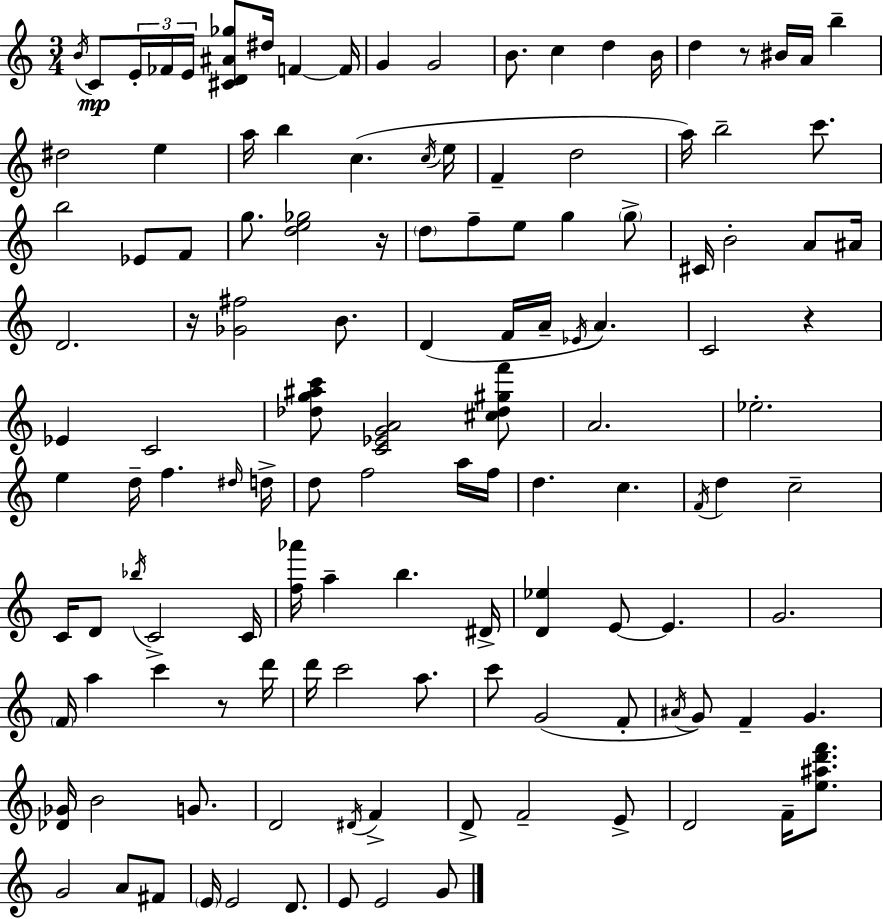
{
  \clef treble
  \numericTimeSignature
  \time 3/4
  \key c \major
  \acciaccatura { b'16 }\mp c'8 \tuplet 3/2 { e'16-. fes'16 e'16 } <cis' d' ais' ges''>8 dis''16 f'4~ f'16 | g'4 g'2 | b'8. c''4 d''4 b'16 | d''4 r8 bis'16 a'16 b''4-- | \break dis''2 e''4 | a''16 b''4 c''4.( \acciaccatura { c''16 } e''16 | f'4-- d''2 | a''16) b''2-- c'''8. | \break b''2 ees'8 f'8 | g''8. <d'' e'' ges''>2 r16 | \parenthesize d''8 f''8-- e''8 g''4 \parenthesize g''8-> | cis'16 b'2-. a'8 ais'16 | \break d'2. | r16 <ges' fis''>2 b'8. | d'4( f'16 a'16-- \acciaccatura { ees'16 }) a'4. | c'2 r4 | \break ees'4 c'2 | <des'' g'' ais'' c'''>8 <c' ees' g' a'>2 <cis'' des'' gis'' f'''>8 | a'2. | ees''2.-. | \break e''4 d''16-- f''4. \grace { dis''16 } d''16-> | d''8 f''2 a''16 f''16 | d''4. c''4. | \acciaccatura { f'16 } d''4 c''2-- | \break c'16 d'8 \acciaccatura { bes''16 } c'2-> c'16 | <f'' aes'''>16 a''4-- b''4. dis'16-> | <d' ees''>4 e'8~ e'4. | g'2. | \break \parenthesize f'16 a''4 c'''4 r8 d'''16 | d'''16 c'''2 a''8. | c'''8 g'2( f'8-. | \acciaccatura { ais'16 } g'8) f'4-- g'4. | \break <des' ges'>16 b'2 g'8. | d'2 \acciaccatura { dis'16 } f'4-> | d'8-> f'2-- e'8-> | d'2 f'16-- <e'' ais'' d''' f'''>8. | \break g'2 a'8 fis'8 | \parenthesize e'16 e'2 d'8. | e'8 e'2 g'8 | \bar "|."
}